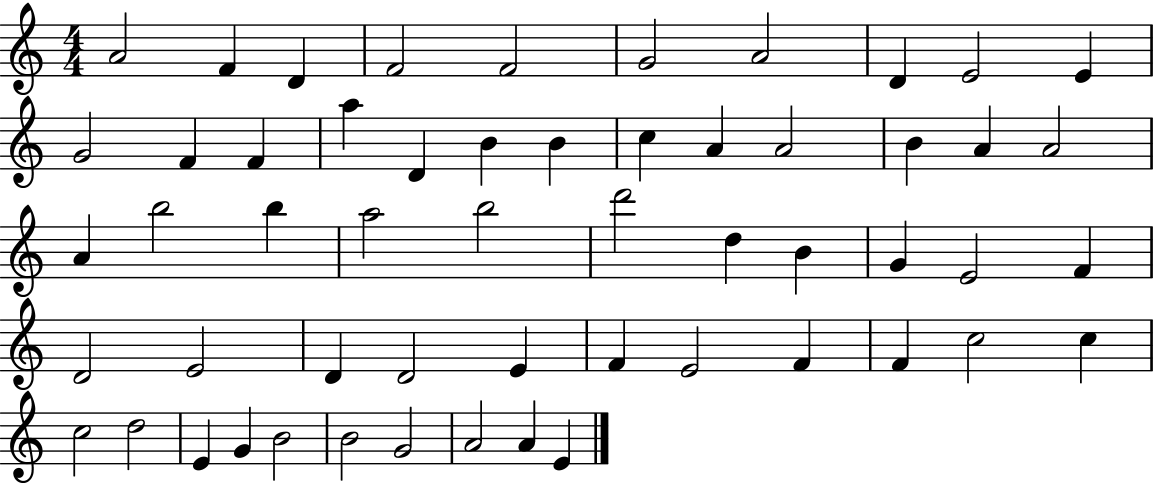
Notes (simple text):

A4/h F4/q D4/q F4/h F4/h G4/h A4/h D4/q E4/h E4/q G4/h F4/q F4/q A5/q D4/q B4/q B4/q C5/q A4/q A4/h B4/q A4/q A4/h A4/q B5/h B5/q A5/h B5/h D6/h D5/q B4/q G4/q E4/h F4/q D4/h E4/h D4/q D4/h E4/q F4/q E4/h F4/q F4/q C5/h C5/q C5/h D5/h E4/q G4/q B4/h B4/h G4/h A4/h A4/q E4/q